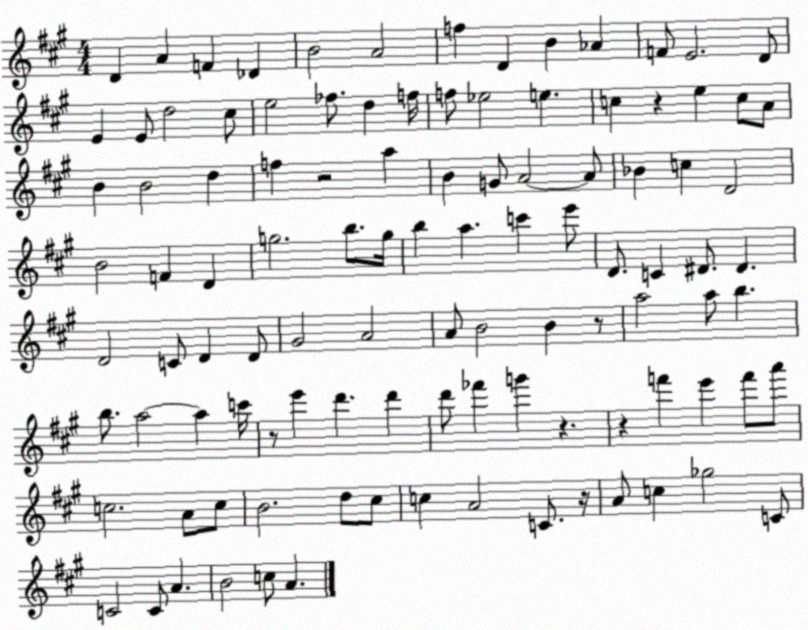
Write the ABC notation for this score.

X:1
T:
M:4/4
L:1/8
K:A
D2 A2 =F2 _D2 | B4 A4 | =f2 D2 B2 _A2 | =F E6 D |
E2 E d4 c | e4 _f3/2 d2 =f/2 | =f _e4 =e3 | =c2 z2 e2 =c A |
B2 B4 d2 | =f2 z4 a2 | B2 =G A4- A | _B2 =c2 D4 |
B4 =F2 D2 | =g6 b3/2 =g/2 | b2 a3 =c'2 e' | D3/2 =C2 ^D3/2 ^D3 |
D4 =C D2 D | G4 A4 | A B4 B2 z | a4 a b3 |
b3/2 a4- a2 =c'/2 | z e'2 d'3 d'2 | d' _f'2 =g'2 z3 | z2 =f'2 e'2 =f' a' |
=c6 A =c | B6 d c | =c2 A4 =C3/2 z/2 | A =c2 _g4 =C |
=C4 =C A3 | B4 =c A3 |]